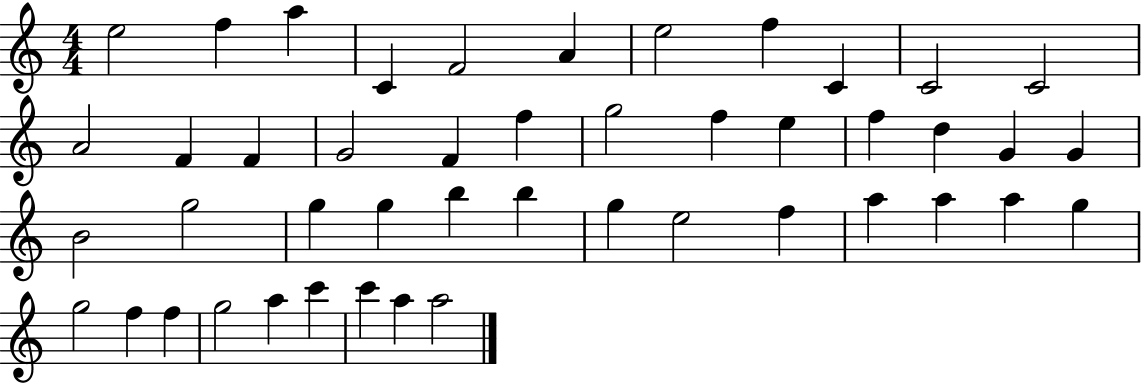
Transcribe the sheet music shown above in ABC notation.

X:1
T:
M:4/4
L:1/8
K:C
e4 f2 a2 | C2 F4 A2 | e4 f2 C2 | C4 C4 |
A4 F2 F2 | G4 F2 f2 | g4 f2 e2 | f2 d2 G2 G2 |
B4 g4 | g2 g2 b2 b2 | g2 e4 f2 | a2 a2 a2 g2 |
g4 f2 f2 | g4 a2 c'2 | c'2 a2 a4 |]